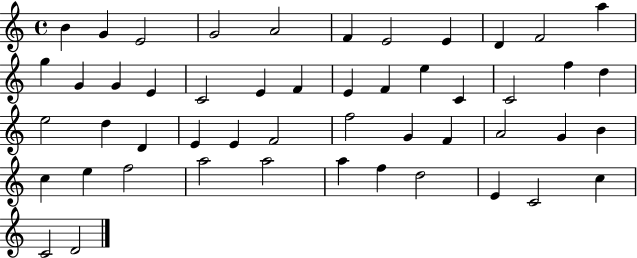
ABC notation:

X:1
T:
M:C
L:1/8
K:C
B2 G2 E4 | G4 A4 | F2 E4 E2 | D2 F4 a2 |
g2 G2 G2 E2 | C4 E2 F2 | E2 F2 e2 C2 | C4 f2 d2 |
e4 d2 D2 | E2 E2 F4 | f4 G2 F2 | A4 G2 B2 |
c2 e2 f4 | a4 a4 | a2 f2 d4 | E2 C4 c2 |
C4 D4 |]